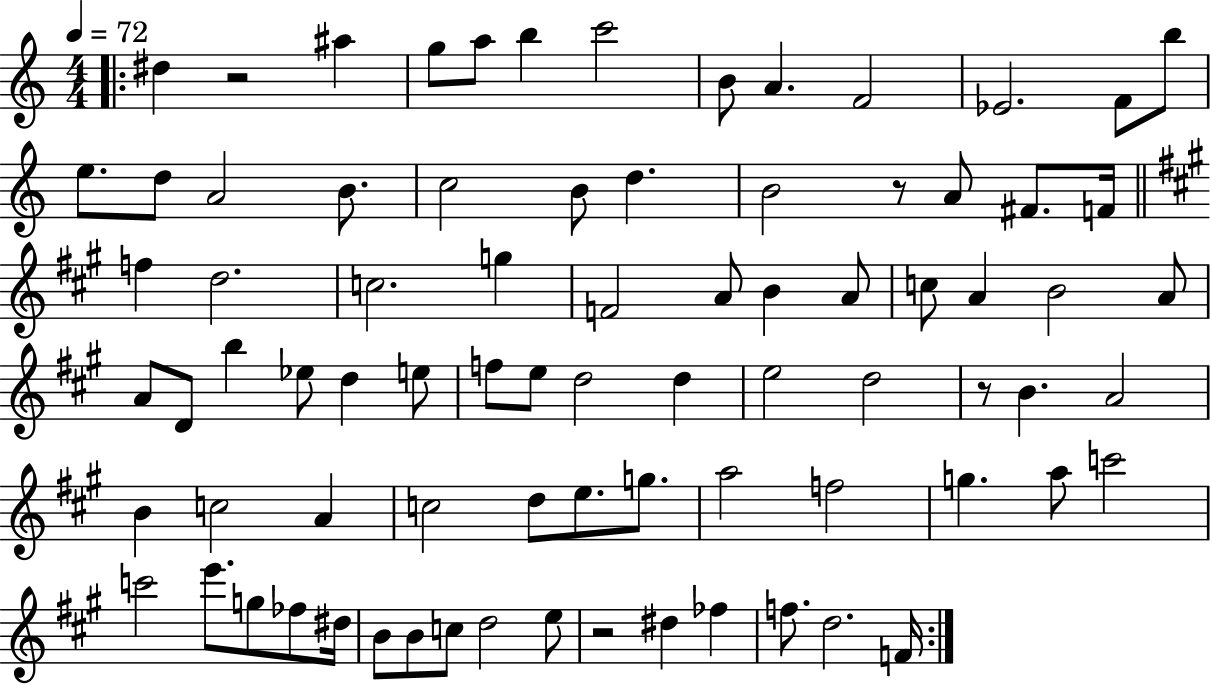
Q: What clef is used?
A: treble